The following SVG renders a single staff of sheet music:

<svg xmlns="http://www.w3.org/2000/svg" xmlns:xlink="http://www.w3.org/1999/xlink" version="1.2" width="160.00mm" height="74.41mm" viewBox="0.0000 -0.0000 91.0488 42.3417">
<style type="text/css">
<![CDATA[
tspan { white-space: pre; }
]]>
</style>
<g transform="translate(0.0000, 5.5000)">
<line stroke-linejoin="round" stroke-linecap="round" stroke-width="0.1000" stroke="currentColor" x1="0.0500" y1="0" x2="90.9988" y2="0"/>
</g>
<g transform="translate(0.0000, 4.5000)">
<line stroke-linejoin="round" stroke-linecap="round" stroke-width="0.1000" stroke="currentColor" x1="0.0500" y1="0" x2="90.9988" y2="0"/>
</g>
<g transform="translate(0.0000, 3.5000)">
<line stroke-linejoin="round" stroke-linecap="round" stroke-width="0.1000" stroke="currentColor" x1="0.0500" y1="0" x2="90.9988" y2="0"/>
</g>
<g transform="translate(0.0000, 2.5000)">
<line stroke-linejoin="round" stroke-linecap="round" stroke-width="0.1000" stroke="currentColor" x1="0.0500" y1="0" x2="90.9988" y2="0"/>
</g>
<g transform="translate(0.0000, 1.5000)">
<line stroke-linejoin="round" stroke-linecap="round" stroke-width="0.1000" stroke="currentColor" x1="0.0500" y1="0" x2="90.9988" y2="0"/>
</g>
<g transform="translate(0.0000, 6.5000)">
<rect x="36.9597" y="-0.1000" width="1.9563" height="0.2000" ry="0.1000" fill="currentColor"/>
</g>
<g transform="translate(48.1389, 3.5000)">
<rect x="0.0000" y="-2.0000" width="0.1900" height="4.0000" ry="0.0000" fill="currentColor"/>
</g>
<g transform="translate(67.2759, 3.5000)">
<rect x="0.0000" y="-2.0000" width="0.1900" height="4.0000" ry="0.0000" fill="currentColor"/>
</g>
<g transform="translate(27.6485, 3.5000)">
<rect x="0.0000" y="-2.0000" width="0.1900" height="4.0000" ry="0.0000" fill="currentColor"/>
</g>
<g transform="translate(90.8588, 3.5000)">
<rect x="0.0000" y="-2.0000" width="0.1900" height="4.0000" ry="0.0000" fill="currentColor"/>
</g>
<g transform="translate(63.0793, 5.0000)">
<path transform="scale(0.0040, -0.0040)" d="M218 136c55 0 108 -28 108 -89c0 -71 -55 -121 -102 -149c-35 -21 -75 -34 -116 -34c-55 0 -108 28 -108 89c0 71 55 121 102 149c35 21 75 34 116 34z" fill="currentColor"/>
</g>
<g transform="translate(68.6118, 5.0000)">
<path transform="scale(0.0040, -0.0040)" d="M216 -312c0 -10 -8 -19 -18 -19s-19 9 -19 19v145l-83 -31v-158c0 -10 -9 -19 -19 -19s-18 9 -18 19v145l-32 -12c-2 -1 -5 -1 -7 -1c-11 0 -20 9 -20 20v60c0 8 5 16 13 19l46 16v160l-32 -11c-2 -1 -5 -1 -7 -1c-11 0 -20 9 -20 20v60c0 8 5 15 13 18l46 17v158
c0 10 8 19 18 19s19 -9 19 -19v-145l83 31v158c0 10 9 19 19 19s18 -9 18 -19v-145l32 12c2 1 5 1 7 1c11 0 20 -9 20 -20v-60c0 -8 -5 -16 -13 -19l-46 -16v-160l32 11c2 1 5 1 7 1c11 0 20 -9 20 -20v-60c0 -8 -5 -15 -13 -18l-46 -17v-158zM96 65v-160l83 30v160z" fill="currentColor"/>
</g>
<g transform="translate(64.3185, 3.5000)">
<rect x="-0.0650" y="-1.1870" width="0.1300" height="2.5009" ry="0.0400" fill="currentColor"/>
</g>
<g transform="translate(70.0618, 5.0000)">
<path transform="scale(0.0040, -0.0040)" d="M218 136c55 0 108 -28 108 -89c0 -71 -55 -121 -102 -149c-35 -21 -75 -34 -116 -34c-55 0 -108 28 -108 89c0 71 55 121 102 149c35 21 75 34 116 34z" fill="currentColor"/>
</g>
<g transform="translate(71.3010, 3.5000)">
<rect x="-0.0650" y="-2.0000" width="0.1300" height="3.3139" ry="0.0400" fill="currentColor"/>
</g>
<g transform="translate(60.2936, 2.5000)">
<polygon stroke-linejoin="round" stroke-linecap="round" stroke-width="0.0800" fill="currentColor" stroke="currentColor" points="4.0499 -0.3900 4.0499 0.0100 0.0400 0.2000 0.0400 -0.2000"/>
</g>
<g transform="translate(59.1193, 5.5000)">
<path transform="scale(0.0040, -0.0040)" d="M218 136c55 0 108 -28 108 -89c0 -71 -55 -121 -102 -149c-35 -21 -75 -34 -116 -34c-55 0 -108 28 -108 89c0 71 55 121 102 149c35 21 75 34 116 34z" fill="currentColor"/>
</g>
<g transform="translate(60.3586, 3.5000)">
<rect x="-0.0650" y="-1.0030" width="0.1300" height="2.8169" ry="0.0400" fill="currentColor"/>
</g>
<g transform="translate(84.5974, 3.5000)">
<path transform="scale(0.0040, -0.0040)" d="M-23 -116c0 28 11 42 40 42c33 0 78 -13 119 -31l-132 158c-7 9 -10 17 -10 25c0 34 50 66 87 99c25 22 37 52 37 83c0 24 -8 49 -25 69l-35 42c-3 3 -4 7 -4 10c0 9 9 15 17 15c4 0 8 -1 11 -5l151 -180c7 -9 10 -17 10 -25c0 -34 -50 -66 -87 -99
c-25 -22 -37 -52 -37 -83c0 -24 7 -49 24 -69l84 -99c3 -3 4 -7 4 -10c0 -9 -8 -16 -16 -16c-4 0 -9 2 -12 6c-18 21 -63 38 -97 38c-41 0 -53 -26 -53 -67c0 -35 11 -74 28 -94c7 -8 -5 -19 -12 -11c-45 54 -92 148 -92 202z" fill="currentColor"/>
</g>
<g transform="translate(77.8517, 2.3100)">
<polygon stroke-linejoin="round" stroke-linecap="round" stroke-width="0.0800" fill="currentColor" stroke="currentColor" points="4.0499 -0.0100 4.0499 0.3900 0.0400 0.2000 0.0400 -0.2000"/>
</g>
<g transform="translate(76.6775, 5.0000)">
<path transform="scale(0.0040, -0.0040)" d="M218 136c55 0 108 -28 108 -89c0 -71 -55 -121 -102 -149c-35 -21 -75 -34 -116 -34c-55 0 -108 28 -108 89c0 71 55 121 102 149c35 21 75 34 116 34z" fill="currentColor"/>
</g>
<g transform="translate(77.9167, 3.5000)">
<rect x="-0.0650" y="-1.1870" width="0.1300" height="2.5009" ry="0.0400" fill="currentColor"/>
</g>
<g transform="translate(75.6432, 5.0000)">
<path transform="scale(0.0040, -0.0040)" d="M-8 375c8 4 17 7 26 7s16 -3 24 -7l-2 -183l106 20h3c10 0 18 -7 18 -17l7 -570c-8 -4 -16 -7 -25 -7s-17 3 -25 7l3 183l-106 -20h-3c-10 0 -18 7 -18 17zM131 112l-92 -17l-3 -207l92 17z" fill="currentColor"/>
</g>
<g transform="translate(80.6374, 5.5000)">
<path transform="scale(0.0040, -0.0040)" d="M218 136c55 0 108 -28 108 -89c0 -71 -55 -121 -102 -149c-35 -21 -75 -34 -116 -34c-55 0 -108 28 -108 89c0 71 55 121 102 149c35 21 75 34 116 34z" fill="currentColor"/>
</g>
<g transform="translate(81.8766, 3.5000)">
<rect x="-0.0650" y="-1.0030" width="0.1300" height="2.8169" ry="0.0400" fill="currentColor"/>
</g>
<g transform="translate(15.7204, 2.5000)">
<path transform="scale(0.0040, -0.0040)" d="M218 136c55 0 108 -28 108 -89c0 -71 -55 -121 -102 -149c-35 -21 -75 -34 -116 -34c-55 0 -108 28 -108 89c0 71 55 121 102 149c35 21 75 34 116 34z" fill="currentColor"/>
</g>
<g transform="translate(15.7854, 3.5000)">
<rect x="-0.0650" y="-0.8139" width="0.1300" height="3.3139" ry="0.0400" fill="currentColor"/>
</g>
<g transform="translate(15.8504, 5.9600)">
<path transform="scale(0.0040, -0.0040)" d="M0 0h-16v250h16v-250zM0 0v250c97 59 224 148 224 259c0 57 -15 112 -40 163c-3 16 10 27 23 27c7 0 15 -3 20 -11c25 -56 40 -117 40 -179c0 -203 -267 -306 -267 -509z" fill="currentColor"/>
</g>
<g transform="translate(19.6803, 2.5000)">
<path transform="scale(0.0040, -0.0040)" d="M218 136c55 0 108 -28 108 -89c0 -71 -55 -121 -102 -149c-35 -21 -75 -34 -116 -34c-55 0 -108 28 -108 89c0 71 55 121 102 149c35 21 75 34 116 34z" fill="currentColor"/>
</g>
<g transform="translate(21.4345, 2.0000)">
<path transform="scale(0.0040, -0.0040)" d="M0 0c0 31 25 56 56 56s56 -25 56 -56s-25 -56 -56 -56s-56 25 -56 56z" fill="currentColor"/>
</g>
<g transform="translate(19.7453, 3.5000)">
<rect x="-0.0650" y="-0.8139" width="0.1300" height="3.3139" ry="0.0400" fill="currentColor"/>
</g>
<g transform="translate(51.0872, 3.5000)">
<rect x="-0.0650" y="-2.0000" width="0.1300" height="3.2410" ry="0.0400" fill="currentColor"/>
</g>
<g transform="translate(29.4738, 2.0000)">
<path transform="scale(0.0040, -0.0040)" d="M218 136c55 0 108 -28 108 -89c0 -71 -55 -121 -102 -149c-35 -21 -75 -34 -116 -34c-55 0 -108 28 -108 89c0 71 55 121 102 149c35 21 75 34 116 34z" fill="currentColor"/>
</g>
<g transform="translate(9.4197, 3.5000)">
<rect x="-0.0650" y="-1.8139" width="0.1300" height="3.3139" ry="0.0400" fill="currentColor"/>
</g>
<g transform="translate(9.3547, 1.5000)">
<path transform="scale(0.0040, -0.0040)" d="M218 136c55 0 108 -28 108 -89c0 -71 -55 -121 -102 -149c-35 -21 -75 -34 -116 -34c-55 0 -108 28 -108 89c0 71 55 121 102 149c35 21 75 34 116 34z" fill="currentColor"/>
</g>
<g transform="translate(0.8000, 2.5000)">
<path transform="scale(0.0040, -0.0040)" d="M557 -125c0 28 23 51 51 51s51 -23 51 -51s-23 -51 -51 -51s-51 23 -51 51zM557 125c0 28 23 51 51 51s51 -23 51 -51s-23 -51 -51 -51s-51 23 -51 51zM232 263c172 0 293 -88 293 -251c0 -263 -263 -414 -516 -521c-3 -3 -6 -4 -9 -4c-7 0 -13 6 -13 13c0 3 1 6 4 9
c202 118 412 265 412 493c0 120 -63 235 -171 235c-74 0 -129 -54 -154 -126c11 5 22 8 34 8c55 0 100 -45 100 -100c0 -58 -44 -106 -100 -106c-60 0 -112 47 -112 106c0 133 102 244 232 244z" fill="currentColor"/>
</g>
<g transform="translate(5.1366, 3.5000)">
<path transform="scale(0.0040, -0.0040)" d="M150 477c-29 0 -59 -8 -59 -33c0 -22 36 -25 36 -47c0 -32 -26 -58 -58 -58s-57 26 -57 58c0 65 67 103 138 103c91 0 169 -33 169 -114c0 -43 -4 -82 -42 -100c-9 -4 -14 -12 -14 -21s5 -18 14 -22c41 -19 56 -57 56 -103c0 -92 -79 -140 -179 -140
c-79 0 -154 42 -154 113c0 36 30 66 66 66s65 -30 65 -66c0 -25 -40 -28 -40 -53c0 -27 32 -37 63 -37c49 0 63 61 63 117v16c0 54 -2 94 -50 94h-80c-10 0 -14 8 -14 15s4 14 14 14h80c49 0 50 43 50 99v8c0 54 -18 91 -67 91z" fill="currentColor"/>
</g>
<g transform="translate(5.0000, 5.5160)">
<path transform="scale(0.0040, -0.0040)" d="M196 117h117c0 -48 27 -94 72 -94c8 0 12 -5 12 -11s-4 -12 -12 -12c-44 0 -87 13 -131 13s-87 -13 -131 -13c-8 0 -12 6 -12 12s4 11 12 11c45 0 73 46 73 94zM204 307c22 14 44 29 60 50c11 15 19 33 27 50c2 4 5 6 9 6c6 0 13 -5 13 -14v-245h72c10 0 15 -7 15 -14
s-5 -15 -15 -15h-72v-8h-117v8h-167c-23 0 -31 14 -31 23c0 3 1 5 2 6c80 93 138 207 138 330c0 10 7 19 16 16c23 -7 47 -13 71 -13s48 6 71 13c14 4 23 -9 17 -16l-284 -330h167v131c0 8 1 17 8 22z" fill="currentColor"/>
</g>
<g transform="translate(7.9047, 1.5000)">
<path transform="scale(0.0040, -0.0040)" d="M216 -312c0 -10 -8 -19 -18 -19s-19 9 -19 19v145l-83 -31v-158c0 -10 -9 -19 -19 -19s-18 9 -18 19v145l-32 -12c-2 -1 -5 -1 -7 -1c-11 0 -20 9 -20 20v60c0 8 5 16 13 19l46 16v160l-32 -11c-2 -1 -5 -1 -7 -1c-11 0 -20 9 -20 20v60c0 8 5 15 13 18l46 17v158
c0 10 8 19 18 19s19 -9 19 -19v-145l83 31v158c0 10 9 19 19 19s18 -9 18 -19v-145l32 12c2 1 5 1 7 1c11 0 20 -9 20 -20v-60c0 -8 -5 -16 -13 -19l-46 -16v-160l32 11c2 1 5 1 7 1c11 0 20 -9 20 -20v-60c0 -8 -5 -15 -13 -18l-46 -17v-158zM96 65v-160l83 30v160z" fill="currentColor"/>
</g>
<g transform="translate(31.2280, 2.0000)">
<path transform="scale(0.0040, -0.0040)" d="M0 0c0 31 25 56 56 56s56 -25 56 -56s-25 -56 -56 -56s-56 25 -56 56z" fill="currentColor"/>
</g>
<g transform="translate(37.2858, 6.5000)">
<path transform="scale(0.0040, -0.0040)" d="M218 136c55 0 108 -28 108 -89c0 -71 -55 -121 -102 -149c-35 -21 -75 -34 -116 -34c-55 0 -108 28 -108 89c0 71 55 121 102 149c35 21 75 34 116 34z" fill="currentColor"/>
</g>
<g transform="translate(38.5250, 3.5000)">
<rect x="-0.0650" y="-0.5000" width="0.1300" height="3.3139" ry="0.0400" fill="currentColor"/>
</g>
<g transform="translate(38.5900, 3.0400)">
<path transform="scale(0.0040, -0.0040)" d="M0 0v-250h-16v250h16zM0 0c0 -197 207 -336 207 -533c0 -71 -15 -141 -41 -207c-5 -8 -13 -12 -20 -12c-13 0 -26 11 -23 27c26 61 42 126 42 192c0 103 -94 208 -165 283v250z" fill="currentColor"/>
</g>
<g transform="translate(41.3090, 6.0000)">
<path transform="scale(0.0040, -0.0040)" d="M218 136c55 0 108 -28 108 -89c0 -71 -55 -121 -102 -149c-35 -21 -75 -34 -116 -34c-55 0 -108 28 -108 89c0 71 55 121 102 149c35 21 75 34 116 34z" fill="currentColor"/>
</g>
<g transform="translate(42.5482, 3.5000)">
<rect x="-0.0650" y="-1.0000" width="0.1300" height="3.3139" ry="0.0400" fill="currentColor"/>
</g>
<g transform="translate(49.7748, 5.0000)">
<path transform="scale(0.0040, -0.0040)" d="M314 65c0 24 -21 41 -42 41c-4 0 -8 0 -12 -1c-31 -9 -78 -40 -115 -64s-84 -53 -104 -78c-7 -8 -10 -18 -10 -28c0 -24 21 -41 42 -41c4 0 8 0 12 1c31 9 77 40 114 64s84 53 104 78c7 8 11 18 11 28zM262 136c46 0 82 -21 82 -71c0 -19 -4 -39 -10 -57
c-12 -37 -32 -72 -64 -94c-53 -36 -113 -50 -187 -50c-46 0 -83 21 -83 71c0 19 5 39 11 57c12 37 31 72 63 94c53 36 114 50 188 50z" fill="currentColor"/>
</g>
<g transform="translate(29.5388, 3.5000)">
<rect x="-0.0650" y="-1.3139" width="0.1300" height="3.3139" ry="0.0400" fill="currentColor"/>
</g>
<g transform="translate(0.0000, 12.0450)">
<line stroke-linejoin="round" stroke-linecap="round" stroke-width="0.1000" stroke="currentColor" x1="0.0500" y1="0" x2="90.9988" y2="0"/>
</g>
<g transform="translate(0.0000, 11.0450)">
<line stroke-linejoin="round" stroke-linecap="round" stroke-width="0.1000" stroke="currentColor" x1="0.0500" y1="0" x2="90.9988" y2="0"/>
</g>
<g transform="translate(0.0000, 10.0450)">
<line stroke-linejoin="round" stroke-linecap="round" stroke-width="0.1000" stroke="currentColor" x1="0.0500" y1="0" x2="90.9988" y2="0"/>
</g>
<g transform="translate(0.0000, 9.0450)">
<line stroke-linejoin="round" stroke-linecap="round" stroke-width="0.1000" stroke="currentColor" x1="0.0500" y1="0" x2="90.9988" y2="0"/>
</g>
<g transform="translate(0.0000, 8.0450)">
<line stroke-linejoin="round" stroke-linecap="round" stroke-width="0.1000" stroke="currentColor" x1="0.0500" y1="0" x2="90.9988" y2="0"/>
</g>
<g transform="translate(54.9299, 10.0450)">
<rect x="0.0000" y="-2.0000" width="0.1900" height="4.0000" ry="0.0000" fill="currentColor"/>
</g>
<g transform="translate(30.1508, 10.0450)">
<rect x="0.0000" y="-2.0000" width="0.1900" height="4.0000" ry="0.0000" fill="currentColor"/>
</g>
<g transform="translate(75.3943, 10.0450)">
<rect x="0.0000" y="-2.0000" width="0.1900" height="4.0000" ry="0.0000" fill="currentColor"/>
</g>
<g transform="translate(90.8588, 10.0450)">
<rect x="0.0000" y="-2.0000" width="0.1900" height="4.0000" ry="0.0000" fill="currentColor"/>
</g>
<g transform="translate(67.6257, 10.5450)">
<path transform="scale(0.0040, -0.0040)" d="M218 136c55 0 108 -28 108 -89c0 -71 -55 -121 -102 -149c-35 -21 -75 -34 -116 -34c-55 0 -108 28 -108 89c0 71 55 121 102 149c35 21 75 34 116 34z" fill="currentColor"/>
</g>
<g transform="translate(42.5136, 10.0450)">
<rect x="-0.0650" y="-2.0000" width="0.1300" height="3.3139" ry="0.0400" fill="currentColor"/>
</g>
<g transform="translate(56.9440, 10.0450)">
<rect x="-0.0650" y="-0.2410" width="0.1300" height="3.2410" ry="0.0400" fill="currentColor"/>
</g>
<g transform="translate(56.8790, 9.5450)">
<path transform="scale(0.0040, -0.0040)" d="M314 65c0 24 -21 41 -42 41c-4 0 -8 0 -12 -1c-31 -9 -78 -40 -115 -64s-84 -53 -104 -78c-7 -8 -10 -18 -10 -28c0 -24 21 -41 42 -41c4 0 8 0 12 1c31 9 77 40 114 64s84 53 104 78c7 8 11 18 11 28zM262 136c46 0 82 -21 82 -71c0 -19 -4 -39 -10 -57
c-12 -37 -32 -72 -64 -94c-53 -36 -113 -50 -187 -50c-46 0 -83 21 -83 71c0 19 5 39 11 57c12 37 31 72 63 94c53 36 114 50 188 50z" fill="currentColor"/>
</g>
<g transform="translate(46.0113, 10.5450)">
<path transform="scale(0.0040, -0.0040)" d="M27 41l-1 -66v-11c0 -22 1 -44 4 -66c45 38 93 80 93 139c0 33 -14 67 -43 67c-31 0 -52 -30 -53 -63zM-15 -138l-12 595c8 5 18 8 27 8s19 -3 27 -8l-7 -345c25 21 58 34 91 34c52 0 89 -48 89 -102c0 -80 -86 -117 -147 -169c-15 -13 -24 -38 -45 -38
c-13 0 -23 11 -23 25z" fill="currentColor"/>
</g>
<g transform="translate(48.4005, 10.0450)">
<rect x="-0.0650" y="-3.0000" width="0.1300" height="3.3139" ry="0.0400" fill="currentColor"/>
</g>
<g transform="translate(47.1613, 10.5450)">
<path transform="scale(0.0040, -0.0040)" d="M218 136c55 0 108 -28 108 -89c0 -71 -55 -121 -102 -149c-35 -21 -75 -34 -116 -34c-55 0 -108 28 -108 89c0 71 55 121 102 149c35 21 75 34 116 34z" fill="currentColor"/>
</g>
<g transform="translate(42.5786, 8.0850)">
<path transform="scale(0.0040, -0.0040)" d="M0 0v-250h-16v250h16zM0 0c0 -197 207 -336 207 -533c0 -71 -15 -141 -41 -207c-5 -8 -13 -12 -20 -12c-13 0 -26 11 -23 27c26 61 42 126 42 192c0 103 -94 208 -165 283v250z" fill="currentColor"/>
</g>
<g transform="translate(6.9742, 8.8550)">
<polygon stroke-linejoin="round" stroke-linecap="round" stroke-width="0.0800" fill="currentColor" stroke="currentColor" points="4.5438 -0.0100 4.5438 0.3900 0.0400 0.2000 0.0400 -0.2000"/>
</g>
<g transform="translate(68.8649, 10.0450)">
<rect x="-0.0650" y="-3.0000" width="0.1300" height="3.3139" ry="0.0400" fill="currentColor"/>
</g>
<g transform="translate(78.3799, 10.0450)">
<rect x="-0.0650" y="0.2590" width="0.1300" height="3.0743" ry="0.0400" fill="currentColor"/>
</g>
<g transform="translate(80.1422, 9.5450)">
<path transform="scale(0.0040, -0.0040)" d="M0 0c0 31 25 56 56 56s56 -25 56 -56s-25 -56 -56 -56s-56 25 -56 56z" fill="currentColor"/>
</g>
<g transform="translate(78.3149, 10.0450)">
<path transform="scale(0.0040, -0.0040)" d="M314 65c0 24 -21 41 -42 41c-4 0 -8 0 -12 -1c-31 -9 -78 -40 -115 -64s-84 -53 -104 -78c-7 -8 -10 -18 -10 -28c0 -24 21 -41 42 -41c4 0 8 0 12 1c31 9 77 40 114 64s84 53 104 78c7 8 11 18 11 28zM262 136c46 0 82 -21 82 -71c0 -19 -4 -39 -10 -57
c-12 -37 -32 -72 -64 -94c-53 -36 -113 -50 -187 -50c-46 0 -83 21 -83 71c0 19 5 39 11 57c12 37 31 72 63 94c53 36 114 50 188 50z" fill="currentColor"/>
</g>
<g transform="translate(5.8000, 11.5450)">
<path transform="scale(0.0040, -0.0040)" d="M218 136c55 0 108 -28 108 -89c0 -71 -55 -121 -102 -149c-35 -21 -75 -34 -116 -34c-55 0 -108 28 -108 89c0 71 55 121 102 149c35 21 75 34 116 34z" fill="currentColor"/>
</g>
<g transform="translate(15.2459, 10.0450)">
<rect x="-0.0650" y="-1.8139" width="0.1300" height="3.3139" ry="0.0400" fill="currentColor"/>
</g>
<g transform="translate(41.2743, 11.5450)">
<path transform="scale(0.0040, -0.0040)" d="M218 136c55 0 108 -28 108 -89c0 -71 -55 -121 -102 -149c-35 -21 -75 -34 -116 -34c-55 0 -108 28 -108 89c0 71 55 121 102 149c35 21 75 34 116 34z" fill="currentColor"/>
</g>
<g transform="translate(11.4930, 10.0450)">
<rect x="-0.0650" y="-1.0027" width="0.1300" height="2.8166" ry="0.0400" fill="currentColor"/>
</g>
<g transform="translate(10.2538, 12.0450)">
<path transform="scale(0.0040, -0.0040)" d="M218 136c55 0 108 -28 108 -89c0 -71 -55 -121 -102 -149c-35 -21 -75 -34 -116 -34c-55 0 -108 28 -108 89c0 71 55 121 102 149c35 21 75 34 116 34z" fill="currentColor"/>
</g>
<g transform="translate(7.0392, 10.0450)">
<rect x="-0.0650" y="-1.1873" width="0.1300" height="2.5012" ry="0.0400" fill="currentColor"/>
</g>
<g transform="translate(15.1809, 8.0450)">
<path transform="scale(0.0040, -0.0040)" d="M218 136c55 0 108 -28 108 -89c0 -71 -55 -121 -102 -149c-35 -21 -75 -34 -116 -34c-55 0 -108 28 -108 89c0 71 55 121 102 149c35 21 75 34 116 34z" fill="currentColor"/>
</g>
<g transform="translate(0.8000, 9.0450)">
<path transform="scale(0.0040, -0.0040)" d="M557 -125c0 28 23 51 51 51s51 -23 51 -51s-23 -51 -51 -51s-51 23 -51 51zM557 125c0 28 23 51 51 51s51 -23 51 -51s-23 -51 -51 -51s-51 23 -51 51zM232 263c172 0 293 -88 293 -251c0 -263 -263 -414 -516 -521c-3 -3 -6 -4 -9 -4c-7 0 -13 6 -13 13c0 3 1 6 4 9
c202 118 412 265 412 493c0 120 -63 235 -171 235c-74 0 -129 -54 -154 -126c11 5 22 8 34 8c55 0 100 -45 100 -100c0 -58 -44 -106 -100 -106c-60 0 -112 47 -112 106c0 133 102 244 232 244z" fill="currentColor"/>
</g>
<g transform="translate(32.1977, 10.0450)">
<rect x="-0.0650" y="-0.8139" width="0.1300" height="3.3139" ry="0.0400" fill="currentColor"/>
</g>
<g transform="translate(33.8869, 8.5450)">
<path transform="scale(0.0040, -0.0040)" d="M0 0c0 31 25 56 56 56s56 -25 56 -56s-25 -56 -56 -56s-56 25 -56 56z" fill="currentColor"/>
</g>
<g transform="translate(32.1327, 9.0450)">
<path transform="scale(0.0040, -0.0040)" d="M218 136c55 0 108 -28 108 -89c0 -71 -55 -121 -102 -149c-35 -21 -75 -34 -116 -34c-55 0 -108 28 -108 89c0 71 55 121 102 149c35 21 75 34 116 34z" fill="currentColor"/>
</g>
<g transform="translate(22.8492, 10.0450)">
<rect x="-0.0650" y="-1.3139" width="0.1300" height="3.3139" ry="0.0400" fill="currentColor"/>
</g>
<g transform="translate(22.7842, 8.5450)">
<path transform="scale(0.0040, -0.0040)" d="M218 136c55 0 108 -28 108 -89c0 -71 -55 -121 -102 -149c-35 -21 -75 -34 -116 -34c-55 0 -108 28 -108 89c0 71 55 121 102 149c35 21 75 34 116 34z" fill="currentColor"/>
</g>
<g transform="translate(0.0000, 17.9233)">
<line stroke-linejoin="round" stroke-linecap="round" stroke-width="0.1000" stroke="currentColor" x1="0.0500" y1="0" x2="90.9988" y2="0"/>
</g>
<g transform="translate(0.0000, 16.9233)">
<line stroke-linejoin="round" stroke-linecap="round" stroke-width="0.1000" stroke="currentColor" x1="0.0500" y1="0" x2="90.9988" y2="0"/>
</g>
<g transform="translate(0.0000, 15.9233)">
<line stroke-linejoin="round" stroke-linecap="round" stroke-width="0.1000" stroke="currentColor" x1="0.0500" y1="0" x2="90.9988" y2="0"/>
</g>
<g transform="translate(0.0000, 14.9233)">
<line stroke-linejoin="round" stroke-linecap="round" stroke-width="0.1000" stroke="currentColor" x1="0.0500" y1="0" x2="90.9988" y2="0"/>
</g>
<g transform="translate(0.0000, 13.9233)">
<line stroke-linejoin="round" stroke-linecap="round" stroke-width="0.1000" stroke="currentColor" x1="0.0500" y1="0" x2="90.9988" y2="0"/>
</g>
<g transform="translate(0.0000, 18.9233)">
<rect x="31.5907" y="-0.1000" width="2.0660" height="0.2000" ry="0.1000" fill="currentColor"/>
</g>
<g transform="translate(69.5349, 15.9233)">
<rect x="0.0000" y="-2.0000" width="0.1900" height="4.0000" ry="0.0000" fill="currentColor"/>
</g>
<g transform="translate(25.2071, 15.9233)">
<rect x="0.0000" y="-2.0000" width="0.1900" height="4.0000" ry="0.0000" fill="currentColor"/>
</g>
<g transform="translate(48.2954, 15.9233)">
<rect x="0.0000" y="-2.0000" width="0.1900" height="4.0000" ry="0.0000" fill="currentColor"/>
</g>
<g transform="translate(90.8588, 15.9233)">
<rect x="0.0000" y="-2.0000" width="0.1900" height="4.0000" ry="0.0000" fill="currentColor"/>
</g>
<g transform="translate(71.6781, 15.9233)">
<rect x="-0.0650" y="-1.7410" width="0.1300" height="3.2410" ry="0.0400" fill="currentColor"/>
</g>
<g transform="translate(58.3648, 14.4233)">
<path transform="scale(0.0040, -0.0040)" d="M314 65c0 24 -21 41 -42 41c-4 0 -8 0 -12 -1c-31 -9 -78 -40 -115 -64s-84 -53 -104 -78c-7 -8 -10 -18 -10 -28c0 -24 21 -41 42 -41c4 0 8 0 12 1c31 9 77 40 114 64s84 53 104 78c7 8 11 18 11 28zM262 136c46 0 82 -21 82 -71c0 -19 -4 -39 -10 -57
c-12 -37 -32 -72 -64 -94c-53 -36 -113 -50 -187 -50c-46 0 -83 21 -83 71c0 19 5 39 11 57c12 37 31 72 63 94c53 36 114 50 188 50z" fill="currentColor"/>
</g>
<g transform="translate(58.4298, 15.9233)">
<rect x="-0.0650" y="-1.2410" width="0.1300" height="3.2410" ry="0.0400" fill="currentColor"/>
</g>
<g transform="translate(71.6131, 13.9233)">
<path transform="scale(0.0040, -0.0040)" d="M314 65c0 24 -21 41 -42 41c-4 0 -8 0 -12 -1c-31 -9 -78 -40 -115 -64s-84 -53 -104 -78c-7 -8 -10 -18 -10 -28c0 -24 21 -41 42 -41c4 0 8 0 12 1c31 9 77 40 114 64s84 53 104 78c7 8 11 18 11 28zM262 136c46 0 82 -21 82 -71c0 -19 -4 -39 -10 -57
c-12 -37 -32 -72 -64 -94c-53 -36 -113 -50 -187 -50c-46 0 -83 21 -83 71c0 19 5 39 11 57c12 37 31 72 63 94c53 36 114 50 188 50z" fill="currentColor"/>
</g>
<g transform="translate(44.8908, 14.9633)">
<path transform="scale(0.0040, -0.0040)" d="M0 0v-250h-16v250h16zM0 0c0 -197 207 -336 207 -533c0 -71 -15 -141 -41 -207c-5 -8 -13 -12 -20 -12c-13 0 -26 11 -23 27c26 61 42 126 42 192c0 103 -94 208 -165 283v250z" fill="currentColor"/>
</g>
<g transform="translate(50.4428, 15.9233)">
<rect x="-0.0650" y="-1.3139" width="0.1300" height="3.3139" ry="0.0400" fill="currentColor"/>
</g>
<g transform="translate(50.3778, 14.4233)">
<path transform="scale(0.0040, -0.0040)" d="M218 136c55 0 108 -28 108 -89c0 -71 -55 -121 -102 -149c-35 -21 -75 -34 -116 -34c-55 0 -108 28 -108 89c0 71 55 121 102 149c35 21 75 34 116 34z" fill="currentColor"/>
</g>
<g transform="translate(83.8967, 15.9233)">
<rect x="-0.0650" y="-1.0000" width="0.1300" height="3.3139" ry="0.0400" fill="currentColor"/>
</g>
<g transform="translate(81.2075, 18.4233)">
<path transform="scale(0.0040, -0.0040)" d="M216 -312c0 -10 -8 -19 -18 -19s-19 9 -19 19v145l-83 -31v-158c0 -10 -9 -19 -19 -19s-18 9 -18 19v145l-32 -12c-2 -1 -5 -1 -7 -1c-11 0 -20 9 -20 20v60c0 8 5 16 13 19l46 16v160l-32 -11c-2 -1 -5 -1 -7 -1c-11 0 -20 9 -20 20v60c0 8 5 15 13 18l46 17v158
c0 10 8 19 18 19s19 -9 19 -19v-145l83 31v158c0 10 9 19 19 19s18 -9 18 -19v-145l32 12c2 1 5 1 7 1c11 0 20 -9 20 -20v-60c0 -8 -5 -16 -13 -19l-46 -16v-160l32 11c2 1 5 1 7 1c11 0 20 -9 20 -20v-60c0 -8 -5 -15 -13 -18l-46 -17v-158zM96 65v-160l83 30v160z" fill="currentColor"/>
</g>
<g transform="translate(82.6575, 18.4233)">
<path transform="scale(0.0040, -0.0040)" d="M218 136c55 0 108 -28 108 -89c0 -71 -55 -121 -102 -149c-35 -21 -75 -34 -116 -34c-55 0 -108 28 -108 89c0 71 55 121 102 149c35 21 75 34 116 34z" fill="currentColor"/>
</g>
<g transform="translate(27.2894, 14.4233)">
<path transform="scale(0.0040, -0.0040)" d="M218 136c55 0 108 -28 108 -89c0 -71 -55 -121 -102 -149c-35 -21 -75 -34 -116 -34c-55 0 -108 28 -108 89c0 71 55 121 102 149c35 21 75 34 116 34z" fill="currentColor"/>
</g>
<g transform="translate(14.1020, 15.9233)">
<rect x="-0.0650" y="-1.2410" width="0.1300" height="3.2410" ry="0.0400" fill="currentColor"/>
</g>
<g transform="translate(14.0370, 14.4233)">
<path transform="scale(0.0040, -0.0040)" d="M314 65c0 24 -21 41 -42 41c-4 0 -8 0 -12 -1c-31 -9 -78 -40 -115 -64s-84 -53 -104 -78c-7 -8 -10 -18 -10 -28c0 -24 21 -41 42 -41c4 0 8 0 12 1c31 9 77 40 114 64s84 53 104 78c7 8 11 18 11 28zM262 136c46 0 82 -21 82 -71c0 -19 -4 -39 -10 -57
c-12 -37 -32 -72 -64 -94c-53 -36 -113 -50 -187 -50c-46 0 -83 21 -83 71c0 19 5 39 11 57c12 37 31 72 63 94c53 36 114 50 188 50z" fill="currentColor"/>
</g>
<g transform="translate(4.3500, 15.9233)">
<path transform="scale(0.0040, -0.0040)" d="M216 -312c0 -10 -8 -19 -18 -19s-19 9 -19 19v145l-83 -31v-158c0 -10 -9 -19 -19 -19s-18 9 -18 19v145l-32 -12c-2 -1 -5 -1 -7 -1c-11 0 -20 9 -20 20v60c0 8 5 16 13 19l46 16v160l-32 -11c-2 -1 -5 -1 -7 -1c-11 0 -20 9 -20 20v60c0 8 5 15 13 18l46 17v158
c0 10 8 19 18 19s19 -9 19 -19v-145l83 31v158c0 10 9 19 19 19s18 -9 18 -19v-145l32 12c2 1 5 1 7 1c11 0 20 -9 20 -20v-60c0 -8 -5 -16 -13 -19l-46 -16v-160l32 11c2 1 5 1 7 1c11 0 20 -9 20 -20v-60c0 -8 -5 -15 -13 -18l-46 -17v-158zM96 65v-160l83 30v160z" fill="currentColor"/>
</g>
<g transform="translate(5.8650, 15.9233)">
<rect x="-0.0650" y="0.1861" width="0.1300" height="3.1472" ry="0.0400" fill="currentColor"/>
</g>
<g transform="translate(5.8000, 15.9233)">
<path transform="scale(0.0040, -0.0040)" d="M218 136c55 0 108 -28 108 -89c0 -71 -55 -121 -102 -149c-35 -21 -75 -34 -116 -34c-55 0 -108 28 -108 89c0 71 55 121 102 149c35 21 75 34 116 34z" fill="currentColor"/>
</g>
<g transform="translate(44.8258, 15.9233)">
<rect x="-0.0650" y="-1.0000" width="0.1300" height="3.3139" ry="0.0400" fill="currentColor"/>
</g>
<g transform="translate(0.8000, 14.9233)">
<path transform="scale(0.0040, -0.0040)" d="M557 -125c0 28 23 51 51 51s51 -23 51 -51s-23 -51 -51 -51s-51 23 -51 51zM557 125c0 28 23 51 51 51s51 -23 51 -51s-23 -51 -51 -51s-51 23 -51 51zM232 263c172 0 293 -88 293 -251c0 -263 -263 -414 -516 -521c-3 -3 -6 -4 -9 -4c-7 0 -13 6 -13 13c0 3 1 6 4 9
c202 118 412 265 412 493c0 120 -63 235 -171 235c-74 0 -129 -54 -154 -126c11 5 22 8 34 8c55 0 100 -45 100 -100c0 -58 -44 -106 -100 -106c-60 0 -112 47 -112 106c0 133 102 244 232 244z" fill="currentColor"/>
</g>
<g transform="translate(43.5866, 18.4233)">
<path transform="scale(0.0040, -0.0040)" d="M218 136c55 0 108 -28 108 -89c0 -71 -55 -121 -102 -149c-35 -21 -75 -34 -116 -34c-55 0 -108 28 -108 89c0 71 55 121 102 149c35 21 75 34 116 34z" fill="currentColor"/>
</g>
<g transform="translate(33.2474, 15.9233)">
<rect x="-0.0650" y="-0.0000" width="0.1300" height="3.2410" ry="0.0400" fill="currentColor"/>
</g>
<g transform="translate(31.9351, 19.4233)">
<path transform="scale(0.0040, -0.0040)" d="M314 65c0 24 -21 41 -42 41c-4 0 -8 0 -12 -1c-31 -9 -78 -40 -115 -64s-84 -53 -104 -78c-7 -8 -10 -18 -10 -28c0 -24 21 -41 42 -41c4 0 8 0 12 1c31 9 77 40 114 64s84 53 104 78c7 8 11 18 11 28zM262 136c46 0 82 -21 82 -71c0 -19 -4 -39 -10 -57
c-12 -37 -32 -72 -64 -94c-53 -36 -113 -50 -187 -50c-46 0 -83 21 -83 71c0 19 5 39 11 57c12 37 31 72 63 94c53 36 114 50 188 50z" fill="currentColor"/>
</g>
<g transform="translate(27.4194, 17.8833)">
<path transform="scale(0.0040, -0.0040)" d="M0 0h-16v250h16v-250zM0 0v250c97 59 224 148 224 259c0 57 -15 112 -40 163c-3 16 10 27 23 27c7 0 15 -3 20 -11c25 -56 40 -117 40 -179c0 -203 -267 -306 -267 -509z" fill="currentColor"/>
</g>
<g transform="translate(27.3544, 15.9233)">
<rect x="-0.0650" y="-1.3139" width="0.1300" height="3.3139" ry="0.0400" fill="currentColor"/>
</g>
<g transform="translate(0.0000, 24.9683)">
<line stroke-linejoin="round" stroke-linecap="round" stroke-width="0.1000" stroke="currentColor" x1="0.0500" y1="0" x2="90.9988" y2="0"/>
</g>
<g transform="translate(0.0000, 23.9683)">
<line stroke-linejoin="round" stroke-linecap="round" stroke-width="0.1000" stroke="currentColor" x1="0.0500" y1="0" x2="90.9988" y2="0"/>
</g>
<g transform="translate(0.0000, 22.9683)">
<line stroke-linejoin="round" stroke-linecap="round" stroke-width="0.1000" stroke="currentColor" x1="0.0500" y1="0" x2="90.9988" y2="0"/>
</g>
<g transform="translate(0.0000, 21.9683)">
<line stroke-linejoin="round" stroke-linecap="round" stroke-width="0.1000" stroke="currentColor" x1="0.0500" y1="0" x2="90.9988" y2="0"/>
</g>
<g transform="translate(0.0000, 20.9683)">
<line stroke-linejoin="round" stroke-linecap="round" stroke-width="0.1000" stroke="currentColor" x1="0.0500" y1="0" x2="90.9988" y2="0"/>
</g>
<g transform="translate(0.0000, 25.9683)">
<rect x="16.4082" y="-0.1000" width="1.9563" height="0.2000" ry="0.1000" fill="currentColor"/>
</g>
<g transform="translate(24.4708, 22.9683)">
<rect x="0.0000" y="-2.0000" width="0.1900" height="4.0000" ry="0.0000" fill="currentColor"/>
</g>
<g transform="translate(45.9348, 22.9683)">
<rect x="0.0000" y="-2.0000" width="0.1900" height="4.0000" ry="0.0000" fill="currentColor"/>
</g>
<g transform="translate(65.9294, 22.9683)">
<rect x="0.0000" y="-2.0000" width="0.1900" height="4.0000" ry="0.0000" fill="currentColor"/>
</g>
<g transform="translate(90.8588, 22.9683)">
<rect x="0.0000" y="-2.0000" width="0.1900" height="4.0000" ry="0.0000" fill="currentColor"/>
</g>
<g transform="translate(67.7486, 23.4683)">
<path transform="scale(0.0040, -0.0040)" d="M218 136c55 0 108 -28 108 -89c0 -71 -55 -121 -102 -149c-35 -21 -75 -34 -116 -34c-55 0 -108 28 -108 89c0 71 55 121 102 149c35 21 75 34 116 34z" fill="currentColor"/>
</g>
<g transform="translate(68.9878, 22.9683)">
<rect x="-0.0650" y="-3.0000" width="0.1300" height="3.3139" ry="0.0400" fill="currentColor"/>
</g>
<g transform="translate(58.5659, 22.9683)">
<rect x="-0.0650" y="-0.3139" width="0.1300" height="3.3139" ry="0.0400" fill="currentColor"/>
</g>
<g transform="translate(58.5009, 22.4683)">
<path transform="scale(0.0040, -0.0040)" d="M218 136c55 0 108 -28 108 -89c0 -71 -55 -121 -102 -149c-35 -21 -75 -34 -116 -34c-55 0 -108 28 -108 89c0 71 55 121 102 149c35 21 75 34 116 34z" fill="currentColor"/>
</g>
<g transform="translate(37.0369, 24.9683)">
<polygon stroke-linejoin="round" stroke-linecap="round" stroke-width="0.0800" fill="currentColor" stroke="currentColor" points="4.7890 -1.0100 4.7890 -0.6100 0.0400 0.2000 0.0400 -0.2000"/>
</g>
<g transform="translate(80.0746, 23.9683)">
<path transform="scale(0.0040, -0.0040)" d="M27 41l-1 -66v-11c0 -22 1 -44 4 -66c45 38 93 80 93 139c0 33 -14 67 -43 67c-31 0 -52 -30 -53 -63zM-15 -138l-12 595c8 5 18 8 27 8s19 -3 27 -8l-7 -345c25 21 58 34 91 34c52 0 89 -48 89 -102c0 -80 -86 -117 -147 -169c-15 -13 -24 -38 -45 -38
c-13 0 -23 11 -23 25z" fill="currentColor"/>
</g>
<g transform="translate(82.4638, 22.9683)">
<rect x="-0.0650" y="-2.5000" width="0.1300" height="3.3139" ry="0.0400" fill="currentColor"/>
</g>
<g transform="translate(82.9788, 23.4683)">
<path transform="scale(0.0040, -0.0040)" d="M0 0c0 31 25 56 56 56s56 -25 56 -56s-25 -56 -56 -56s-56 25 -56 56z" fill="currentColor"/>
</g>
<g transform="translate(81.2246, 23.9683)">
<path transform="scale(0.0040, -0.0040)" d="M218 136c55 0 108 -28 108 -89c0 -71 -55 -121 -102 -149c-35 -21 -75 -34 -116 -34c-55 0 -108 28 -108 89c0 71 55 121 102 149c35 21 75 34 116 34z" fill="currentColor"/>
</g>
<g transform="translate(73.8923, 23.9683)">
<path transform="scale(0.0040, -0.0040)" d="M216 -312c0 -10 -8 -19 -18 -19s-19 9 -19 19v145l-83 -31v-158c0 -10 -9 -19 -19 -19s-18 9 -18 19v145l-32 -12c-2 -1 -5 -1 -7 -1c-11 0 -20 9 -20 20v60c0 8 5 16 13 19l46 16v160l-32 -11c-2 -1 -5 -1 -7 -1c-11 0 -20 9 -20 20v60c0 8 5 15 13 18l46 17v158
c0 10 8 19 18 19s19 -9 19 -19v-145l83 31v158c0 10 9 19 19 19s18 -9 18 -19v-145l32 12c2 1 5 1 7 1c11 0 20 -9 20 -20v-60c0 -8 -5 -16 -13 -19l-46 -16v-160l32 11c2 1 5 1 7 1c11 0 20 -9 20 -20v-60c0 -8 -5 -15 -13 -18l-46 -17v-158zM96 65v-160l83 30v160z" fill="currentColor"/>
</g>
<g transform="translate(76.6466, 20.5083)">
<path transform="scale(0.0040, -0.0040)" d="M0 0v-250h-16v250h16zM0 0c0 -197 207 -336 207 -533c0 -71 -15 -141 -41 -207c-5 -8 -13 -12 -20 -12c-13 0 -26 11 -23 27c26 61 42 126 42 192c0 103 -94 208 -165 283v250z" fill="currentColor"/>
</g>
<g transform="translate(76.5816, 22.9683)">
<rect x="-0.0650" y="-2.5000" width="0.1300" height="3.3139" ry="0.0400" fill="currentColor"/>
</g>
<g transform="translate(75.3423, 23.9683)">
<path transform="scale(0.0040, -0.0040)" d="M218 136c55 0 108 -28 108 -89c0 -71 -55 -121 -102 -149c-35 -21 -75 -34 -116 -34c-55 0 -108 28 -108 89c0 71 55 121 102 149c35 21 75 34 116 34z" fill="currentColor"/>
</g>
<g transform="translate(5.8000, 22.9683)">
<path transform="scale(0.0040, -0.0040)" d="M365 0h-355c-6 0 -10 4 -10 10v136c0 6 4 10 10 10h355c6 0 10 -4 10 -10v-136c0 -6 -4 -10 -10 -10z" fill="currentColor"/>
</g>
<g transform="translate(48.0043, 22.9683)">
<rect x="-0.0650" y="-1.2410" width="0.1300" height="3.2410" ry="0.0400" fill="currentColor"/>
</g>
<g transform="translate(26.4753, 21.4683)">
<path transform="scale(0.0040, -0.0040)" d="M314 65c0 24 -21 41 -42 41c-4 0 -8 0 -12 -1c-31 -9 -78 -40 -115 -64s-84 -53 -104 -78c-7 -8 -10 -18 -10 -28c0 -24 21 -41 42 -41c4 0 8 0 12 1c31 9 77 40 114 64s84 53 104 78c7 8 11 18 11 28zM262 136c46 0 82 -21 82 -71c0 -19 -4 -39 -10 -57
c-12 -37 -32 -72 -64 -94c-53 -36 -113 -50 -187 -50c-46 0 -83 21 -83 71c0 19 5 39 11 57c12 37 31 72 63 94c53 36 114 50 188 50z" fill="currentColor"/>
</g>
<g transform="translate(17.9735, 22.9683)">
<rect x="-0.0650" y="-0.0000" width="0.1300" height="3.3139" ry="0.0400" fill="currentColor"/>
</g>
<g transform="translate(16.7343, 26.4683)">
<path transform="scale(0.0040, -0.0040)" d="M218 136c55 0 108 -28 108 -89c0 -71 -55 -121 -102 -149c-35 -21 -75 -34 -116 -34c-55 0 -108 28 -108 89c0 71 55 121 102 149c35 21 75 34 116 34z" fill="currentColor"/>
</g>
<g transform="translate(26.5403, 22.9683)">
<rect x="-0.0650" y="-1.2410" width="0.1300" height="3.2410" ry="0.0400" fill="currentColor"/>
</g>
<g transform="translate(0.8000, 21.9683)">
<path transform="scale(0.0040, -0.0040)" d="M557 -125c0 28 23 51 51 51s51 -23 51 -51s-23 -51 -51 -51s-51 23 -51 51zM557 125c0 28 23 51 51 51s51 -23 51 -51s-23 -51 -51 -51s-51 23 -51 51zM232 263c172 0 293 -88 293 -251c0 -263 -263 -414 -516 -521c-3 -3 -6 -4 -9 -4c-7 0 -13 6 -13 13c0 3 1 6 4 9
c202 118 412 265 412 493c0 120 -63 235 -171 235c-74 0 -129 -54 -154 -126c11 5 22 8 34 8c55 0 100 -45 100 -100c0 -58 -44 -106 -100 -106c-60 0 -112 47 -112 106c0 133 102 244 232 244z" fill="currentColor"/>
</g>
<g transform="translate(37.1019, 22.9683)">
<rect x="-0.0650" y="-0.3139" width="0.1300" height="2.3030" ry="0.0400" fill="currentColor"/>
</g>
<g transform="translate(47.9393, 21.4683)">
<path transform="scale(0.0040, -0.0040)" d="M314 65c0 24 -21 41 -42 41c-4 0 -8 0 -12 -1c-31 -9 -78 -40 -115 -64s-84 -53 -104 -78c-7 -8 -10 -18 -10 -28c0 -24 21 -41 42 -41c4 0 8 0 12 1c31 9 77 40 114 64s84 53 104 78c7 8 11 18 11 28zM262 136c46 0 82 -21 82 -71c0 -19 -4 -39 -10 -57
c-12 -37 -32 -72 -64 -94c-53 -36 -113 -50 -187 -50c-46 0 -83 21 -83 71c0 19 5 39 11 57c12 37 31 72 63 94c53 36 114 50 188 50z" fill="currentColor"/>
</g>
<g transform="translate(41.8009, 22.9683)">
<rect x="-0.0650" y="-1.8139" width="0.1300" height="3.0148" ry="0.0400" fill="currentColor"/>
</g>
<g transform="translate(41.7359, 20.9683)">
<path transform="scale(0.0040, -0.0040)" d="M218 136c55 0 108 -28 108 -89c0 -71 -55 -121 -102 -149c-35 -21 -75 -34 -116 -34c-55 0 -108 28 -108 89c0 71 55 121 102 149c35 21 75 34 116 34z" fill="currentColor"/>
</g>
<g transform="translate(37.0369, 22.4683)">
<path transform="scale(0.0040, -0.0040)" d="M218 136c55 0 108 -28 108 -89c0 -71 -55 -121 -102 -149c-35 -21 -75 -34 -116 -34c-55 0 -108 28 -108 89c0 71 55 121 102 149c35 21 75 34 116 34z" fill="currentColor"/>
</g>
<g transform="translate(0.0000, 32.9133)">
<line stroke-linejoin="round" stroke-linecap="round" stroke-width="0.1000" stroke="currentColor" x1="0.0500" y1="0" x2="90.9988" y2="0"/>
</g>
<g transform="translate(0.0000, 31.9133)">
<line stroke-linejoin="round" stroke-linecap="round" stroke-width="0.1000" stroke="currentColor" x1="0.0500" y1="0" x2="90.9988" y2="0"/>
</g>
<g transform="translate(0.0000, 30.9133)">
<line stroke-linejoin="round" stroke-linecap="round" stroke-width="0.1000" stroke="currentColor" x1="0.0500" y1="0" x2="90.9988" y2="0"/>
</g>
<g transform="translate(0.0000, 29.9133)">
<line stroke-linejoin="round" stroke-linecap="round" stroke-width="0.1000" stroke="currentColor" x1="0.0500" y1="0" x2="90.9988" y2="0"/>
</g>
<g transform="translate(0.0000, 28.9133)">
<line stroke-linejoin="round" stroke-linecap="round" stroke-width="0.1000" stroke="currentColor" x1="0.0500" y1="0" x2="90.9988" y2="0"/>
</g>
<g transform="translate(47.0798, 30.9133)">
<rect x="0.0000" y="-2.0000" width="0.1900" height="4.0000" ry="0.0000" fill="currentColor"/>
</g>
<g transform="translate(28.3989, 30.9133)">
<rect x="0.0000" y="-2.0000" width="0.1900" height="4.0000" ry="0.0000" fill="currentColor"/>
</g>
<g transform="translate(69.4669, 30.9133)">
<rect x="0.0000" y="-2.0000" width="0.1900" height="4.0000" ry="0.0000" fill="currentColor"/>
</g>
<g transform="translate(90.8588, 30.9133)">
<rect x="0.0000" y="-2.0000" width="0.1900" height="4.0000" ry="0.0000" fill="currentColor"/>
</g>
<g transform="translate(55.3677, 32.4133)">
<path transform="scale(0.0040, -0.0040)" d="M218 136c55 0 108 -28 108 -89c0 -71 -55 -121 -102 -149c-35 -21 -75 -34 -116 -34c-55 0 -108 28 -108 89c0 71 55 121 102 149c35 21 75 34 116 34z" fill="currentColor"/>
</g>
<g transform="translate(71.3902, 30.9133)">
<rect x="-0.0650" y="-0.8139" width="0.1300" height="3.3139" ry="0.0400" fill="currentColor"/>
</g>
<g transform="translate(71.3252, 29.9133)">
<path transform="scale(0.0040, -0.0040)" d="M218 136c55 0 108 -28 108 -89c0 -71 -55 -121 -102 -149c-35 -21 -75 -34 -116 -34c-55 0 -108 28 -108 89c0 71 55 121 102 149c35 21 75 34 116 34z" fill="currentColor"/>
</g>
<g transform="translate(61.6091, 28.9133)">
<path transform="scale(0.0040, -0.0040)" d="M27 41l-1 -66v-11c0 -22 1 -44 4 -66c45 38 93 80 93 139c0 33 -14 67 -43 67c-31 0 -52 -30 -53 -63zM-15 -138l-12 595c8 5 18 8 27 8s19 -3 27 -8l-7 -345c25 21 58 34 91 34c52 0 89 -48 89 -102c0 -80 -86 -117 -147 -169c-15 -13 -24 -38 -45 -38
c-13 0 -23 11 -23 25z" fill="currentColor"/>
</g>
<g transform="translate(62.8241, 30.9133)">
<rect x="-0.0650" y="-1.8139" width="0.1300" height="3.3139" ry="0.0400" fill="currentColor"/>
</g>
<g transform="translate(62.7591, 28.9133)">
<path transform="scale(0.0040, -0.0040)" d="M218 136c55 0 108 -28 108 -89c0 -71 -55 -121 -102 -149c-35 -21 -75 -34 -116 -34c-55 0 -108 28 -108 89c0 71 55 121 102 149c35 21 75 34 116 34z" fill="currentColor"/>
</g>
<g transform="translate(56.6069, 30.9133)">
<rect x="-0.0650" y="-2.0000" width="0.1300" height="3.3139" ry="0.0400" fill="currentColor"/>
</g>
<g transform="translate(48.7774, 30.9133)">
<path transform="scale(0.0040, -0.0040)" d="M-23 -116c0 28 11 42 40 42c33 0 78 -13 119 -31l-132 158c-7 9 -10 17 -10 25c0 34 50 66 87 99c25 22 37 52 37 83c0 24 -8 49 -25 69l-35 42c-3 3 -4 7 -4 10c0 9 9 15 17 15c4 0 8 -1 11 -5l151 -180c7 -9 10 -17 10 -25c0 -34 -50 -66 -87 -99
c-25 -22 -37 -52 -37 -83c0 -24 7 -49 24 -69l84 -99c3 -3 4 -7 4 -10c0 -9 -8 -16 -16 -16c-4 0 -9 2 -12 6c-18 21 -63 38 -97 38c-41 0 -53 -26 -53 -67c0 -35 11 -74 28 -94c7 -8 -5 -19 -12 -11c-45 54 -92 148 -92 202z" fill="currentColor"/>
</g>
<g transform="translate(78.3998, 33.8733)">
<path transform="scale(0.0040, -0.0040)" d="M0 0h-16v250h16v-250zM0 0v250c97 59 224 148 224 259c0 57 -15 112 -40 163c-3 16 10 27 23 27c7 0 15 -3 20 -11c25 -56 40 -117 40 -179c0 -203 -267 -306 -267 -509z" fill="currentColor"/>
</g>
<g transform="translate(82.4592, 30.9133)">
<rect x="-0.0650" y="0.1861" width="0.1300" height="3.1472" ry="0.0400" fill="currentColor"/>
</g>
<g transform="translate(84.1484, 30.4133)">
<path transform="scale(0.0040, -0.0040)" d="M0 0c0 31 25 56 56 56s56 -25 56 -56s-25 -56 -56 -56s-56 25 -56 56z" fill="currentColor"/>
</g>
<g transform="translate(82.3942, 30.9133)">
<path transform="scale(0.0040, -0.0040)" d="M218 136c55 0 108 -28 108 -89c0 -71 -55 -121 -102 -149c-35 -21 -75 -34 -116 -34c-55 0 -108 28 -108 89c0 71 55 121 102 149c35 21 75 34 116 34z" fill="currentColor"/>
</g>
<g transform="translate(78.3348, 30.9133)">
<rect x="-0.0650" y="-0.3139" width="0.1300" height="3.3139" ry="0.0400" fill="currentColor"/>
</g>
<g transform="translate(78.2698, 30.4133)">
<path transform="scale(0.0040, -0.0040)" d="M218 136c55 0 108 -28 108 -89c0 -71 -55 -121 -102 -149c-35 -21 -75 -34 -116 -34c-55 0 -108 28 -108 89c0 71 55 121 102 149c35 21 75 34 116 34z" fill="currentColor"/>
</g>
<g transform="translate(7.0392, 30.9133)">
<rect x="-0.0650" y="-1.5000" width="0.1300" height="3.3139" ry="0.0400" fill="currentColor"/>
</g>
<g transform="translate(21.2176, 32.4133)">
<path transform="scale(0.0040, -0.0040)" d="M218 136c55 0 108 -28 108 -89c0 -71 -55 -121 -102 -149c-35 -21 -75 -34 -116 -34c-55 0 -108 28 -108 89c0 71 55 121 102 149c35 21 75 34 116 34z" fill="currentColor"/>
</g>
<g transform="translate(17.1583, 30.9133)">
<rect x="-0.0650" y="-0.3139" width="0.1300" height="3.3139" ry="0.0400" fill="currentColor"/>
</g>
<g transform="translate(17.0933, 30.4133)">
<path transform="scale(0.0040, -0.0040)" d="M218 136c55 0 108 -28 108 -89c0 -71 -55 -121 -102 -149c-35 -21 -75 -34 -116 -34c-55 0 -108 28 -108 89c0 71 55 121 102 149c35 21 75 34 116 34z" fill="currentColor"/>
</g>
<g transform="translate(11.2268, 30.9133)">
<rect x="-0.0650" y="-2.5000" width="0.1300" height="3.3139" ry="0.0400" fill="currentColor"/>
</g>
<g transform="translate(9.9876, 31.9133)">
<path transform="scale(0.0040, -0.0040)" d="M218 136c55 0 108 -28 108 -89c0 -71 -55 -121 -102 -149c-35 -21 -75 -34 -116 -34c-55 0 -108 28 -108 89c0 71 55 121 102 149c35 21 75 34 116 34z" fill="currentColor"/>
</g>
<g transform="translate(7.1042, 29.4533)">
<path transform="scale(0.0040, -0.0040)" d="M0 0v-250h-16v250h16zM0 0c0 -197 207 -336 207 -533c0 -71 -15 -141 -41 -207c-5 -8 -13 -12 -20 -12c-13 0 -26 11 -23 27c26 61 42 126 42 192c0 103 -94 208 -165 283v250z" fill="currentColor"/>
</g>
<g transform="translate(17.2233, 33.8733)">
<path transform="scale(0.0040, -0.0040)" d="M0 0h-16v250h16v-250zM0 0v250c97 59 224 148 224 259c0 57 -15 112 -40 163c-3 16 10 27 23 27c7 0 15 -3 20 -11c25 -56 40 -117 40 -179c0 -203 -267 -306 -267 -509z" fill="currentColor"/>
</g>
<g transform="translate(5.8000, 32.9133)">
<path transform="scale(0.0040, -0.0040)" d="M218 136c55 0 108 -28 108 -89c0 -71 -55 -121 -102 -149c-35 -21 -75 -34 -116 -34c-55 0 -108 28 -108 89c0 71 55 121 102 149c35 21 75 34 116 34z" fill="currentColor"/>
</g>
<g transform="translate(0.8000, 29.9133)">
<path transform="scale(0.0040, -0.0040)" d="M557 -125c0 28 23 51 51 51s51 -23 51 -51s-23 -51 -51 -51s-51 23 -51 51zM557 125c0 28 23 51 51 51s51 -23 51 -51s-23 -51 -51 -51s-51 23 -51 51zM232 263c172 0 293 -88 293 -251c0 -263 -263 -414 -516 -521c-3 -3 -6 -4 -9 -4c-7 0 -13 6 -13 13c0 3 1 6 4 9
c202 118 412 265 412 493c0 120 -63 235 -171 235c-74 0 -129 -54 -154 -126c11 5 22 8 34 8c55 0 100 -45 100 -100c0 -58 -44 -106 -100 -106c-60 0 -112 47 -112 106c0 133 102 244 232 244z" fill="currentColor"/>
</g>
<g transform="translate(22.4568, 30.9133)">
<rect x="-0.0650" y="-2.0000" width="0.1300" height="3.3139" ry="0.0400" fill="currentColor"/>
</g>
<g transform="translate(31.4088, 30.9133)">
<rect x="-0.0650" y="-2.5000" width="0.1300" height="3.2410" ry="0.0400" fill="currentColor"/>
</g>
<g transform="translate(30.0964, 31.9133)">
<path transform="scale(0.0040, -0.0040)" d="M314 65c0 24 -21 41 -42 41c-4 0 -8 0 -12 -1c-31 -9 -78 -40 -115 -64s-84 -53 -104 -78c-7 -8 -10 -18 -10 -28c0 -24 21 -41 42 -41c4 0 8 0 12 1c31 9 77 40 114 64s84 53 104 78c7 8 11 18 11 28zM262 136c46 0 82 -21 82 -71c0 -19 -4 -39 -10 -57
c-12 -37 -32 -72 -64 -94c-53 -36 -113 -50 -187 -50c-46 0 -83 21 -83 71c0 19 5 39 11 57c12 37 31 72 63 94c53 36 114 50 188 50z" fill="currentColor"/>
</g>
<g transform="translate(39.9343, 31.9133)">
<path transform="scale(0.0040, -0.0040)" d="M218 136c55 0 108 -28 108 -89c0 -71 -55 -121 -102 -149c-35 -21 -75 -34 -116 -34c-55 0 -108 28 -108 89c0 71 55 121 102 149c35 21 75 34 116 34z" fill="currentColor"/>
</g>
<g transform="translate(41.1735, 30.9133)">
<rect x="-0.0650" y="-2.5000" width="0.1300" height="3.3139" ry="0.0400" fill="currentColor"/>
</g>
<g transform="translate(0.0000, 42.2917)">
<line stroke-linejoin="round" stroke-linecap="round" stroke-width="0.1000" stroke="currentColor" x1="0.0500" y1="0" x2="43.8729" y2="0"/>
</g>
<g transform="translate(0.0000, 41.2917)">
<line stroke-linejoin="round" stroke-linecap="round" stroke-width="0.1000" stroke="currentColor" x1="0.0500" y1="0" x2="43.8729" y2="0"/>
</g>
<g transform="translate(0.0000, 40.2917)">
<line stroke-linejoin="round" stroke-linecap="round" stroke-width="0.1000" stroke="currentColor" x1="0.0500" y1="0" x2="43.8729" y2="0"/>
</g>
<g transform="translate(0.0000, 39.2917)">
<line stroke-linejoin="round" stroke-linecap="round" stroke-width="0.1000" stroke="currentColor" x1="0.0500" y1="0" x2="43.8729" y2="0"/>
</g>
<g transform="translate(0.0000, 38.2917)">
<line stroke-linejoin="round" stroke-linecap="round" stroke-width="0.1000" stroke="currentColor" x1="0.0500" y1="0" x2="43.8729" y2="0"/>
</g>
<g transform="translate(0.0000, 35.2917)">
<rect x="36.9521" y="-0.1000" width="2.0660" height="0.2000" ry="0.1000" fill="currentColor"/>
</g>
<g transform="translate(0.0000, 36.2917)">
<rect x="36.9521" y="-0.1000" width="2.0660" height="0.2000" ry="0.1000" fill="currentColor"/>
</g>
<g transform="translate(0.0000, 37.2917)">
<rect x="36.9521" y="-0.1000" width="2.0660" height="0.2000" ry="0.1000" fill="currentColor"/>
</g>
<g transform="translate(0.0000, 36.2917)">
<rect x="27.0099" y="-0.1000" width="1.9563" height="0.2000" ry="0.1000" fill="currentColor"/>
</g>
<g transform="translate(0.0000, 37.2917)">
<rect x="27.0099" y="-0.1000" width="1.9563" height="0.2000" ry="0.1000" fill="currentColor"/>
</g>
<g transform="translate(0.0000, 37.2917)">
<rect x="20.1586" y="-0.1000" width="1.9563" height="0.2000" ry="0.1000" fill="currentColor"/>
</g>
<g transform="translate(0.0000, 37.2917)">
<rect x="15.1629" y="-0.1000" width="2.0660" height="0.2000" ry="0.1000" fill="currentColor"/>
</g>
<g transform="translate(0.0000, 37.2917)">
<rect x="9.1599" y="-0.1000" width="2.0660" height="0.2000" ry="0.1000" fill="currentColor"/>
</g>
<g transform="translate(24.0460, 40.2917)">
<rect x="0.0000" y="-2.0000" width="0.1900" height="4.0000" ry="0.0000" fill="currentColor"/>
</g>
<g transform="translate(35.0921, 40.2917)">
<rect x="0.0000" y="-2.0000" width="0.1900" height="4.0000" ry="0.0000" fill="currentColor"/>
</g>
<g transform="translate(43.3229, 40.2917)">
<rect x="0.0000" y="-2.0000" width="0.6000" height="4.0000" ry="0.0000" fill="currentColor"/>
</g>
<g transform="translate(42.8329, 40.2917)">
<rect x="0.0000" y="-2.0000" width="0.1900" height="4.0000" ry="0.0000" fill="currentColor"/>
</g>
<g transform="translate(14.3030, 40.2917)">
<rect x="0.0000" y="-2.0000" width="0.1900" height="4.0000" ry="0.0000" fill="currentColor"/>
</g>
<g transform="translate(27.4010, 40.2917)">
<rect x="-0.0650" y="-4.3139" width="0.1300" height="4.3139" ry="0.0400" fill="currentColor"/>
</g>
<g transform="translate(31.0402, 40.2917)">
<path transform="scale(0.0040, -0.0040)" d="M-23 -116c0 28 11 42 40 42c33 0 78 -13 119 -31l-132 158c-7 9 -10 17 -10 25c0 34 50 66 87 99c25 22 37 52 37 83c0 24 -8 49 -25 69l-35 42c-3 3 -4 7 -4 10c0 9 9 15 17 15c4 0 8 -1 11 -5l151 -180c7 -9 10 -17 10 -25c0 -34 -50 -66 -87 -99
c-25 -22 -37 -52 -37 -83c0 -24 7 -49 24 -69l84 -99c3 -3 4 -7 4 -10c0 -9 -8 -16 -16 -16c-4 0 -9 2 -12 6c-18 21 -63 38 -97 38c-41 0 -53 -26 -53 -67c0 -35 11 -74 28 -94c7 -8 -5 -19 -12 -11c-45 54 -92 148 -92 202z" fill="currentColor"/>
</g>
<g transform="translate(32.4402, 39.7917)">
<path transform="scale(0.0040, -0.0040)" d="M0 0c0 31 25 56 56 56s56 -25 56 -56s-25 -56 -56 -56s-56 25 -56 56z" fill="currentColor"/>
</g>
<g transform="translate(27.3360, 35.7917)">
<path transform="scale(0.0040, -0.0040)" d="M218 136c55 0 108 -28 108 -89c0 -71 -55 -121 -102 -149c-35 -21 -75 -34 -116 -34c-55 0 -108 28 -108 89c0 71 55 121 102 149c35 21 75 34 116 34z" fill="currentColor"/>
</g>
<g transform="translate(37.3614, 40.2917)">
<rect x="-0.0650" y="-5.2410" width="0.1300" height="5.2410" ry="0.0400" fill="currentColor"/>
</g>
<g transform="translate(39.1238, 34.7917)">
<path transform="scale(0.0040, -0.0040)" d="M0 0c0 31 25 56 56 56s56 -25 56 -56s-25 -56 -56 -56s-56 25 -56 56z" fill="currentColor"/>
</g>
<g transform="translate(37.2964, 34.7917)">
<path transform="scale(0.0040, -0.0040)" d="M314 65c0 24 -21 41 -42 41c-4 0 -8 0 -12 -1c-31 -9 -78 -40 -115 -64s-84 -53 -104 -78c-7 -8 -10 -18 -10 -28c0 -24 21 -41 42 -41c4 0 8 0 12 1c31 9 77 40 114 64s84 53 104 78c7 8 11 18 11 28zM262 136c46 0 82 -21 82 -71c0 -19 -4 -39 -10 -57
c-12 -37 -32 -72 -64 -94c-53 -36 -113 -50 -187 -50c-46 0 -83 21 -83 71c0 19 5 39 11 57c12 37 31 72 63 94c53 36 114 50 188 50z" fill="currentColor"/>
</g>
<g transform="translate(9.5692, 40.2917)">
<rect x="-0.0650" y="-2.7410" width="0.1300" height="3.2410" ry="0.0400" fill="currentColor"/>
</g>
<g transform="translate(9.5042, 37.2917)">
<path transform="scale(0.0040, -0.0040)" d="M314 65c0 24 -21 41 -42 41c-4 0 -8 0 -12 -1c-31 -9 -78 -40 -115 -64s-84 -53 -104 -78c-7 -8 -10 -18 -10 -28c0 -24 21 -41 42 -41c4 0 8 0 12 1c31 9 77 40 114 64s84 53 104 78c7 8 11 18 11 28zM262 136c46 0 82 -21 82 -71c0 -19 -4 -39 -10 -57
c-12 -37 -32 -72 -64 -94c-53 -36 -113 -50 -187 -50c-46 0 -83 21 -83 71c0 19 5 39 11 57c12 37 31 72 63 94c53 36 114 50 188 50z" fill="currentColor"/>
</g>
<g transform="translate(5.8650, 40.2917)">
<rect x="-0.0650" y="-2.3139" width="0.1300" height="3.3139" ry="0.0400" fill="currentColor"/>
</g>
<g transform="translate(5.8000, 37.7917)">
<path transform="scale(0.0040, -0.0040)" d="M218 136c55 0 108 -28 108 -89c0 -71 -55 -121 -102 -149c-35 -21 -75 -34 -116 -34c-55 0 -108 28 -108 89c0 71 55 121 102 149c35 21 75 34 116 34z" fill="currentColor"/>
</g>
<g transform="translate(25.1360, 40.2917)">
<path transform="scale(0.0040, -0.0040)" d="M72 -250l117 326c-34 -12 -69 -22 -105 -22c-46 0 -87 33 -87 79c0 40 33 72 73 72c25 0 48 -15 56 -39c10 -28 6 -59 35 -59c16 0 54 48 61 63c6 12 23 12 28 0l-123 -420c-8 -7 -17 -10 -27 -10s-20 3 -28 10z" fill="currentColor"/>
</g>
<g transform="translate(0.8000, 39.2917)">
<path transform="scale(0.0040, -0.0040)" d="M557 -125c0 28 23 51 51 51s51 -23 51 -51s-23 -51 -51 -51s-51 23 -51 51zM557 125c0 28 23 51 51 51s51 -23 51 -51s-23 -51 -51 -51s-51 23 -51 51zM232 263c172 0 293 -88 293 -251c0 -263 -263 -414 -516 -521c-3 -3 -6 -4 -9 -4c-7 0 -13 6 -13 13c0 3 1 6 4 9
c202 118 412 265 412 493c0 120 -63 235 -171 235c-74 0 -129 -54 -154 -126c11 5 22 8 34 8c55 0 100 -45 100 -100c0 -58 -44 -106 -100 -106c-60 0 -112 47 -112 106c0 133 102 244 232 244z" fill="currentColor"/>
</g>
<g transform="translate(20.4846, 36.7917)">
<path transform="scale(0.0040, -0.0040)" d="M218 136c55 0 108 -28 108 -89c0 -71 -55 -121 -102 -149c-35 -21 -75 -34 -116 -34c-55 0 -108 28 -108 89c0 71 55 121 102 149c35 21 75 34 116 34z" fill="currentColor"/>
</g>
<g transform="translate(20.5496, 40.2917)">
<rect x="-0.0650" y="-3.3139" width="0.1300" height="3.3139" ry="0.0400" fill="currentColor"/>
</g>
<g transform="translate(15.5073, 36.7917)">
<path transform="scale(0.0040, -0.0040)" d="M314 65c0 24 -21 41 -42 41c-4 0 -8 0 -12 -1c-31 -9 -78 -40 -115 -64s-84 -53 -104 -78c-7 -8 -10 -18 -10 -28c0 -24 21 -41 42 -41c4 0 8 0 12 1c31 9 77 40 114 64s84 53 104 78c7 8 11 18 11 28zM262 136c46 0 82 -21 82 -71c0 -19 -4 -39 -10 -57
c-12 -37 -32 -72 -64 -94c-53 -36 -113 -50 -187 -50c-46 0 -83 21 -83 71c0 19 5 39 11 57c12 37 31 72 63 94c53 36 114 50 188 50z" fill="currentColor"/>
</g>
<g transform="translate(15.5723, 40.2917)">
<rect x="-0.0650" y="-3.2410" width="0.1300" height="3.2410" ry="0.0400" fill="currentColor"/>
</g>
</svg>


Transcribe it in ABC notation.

X:1
T:
M:3/4
L:1/8
K:C clef=bass
^A,2 F, F,3 | G,3 E,, F,,2 | A,,4 G,, A,, | ^A,,2 =A,, G,, z2 |
A,, G,, A,2 G,2 | F,3 A,, _C,2 | E,4 C,2 | D,6 |
^D,2 G,4 | G, D,,4 F,, | G,2 G,4 | A,4 ^F,,2 |
z4 D,,2 | G,4 E, A, | G,4 E,2 | C,2 ^B,, _B,,3 |
G,, B,,2 E, A,,2 | B,,4 B,,2 | z2 A,,2 _A,2 | F,2 E, D,3 |
B,2 C4 | D4 D2 | z F2 z3 | A6 |]